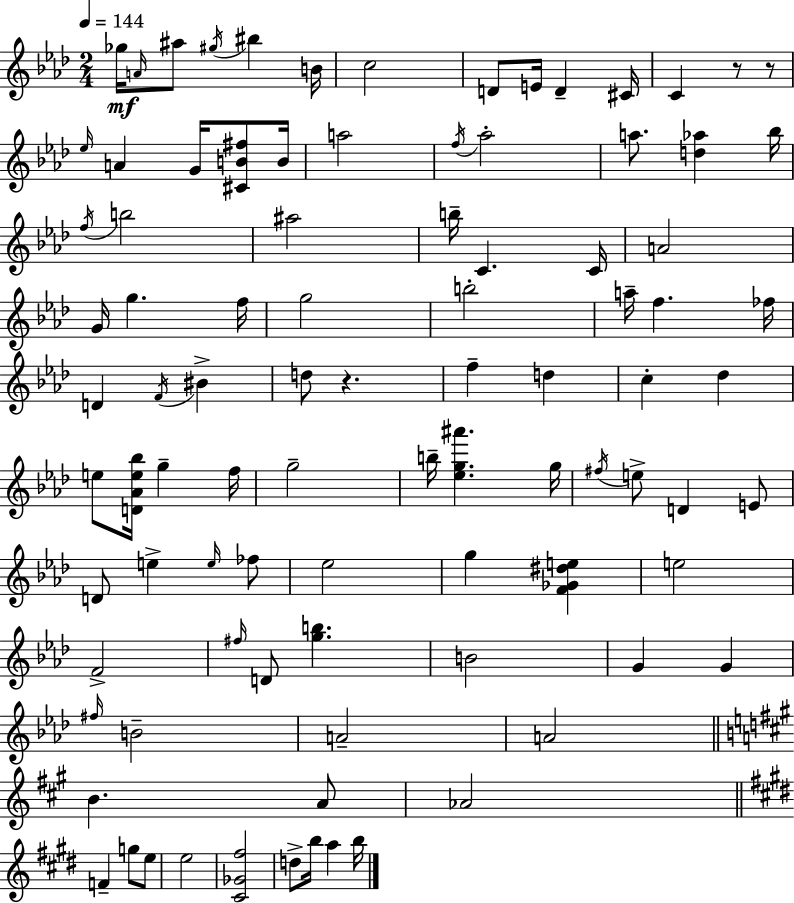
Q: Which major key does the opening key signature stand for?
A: Ab major